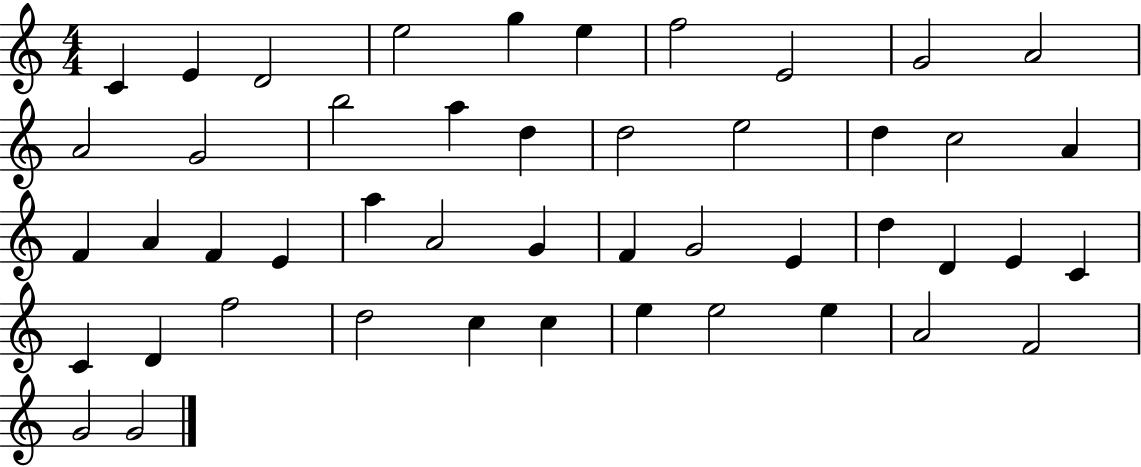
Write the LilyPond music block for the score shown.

{
  \clef treble
  \numericTimeSignature
  \time 4/4
  \key c \major
  c'4 e'4 d'2 | e''2 g''4 e''4 | f''2 e'2 | g'2 a'2 | \break a'2 g'2 | b''2 a''4 d''4 | d''2 e''2 | d''4 c''2 a'4 | \break f'4 a'4 f'4 e'4 | a''4 a'2 g'4 | f'4 g'2 e'4 | d''4 d'4 e'4 c'4 | \break c'4 d'4 f''2 | d''2 c''4 c''4 | e''4 e''2 e''4 | a'2 f'2 | \break g'2 g'2 | \bar "|."
}